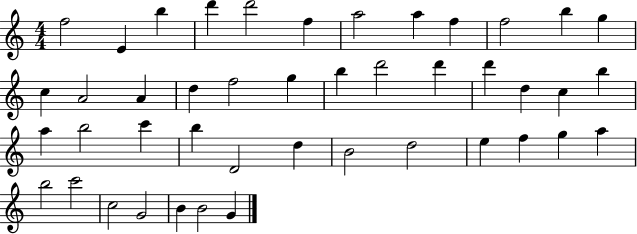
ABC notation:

X:1
T:
M:4/4
L:1/8
K:C
f4 E2 b2 | d'2 d'4 f2 | a4 a2 f2 | f4 b2 g2 |
c2 A4 A2 | d2 f4 g2 | b2 d'4 d'2 | d'2 d2 c2 b2 |
a2 b4 c'2 | b2 D4 d2 | B4 d4 | e2 f2 g2 a2 |
b4 c'4 | c4 G4 | B2 B4 G2 |]